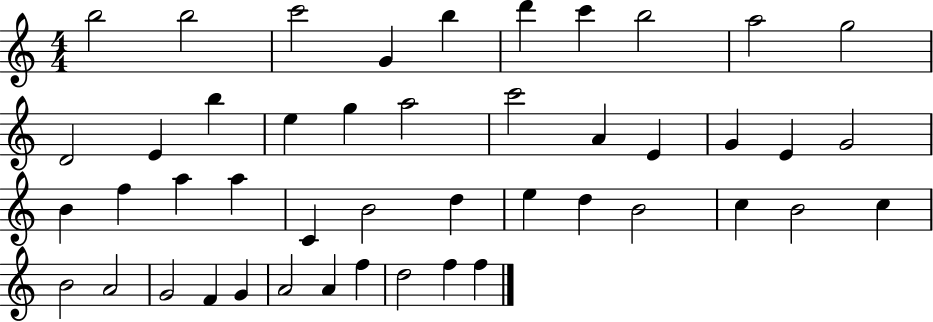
B5/h B5/h C6/h G4/q B5/q D6/q C6/q B5/h A5/h G5/h D4/h E4/q B5/q E5/q G5/q A5/h C6/h A4/q E4/q G4/q E4/q G4/h B4/q F5/q A5/q A5/q C4/q B4/h D5/q E5/q D5/q B4/h C5/q B4/h C5/q B4/h A4/h G4/h F4/q G4/q A4/h A4/q F5/q D5/h F5/q F5/q